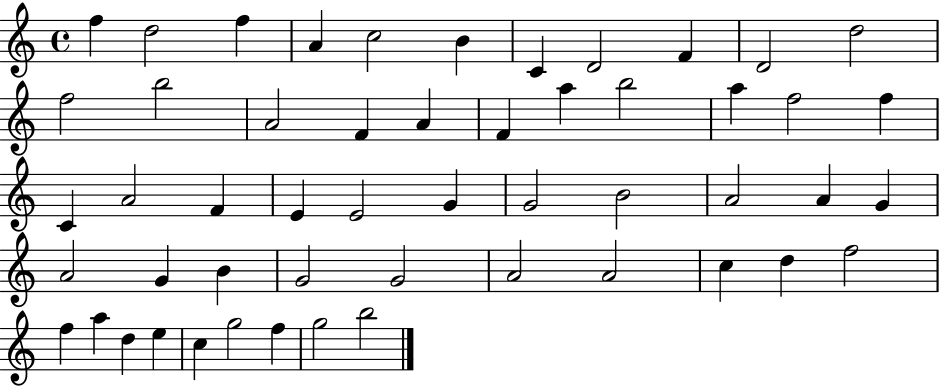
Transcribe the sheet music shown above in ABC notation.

X:1
T:
M:C
L:1/8
K:C
f2 d4 f2 | A2 c4 B2 | C2 D4 F2 | D4 d4 |
f4 b4 | A4 F2 A2 | F2 a2 b4 | a2 f4 f2 |
C2 A4 F2 | E2 E4 G2 | G4 B4 | A4 A2 G2 |
A4 G2 B2 | G4 G4 | A4 A4 | c2 d2 f4 |
f2 a2 d2 e2 | c2 g4 f2 | g4 b4 |]